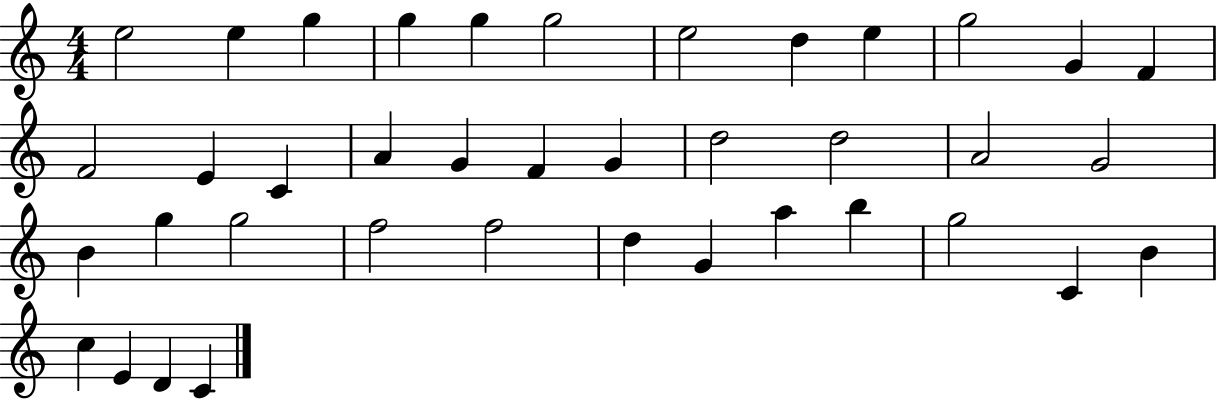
E5/h E5/q G5/q G5/q G5/q G5/h E5/h D5/q E5/q G5/h G4/q F4/q F4/h E4/q C4/q A4/q G4/q F4/q G4/q D5/h D5/h A4/h G4/h B4/q G5/q G5/h F5/h F5/h D5/q G4/q A5/q B5/q G5/h C4/q B4/q C5/q E4/q D4/q C4/q